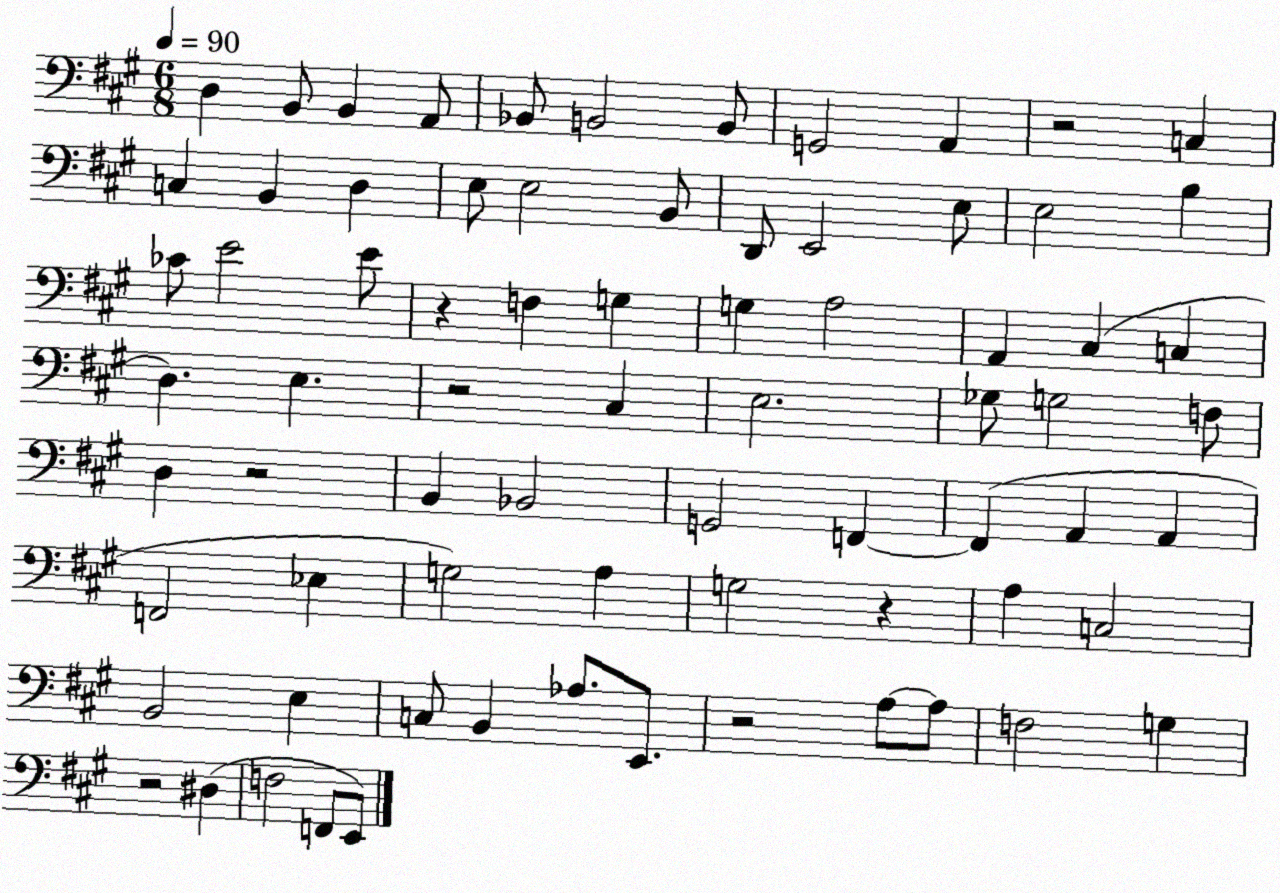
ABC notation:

X:1
T:
M:6/8
L:1/8
Q:1/4=90
K:A clef=bass
D,2 B,, B,,2 A,, | _B,, =B,,4 =B,, | =G,,4 A,,2 | z4 =C,2 |
=C,2 B,,2 D,2 | E, E,4 B,, | D,, E,,4 E, | E,4 B,2 |
_C E4 E | z2 =F,2 =G,2 | =G,2 A,4 | A,,2 (C,2 =C,2 |
D,3) E,3 | z4 C,2 | E,6 | _G, =G,4 =F, |
D,2 z4 | B,,2 _B,,4 | =G,,4 =F,,2- | (=F,,2 A,,2 A,,2 |
=F,,4 _E,2 | =G,4) A,2 | =G,4 z2 | A,2 =C,4 |
B,,4 E,2 | =C, B,,2 _A,3/2 E,,3/2 | z4 A,- A, | =F,4 =G,2 |
z4 (^D,2 | =F,4 =F,, E,,) |]